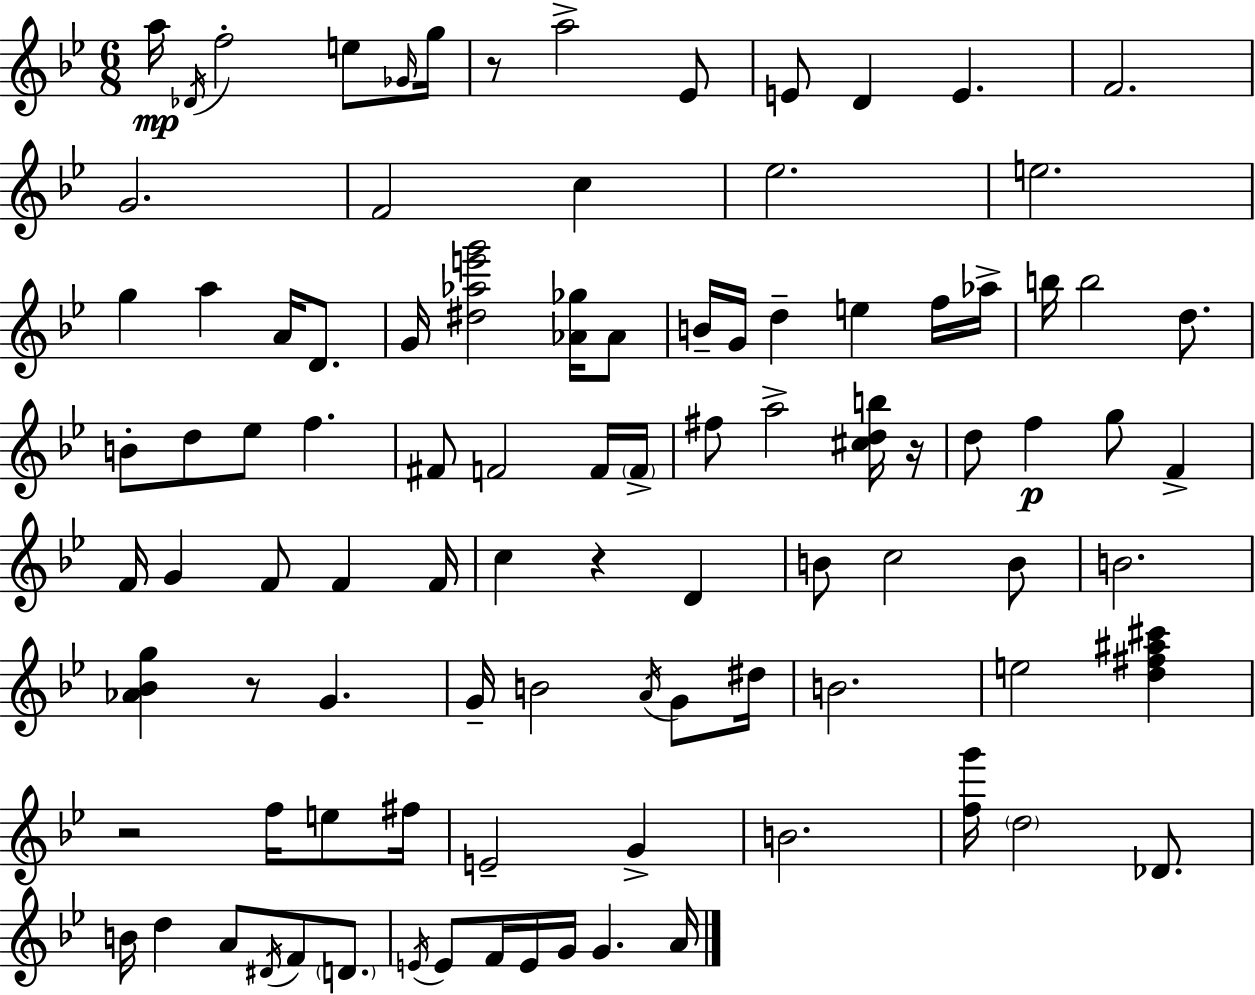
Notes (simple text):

A5/s {Db4/s} F5/h E5/e {Gb4/s} G5/s R/e A5/h Eb4/e E4/e D4/q E4/q. F4/h. G4/h. F4/h C5/q Eb5/h. E5/h. G5/q A5/q A4/s D4/e. G4/s [D#5,Ab5,E6,G6]/h [Ab4,Gb5]/s Ab4/e B4/s G4/s D5/q E5/q F5/s Ab5/s B5/s B5/h D5/e. B4/e D5/e Eb5/e F5/q. F#4/e F4/h F4/s F4/s F#5/e A5/h [C#5,D5,B5]/s R/s D5/e F5/q G5/e F4/q F4/s G4/q F4/e F4/q F4/s C5/q R/q D4/q B4/e C5/h B4/e B4/h. [Ab4,Bb4,G5]/q R/e G4/q. G4/s B4/h {A4/s} G4/e D#5/s B4/h. E5/h [D5,F#5,A#5,C#6]/q R/h F5/s E5/e F#5/s E4/h G4/q B4/h. [F5,G6]/s D5/h Db4/e. B4/s D5/q A4/e {D#4/s} F4/e D4/e. {E4/s} E4/e F4/s E4/s G4/s G4/q. A4/s